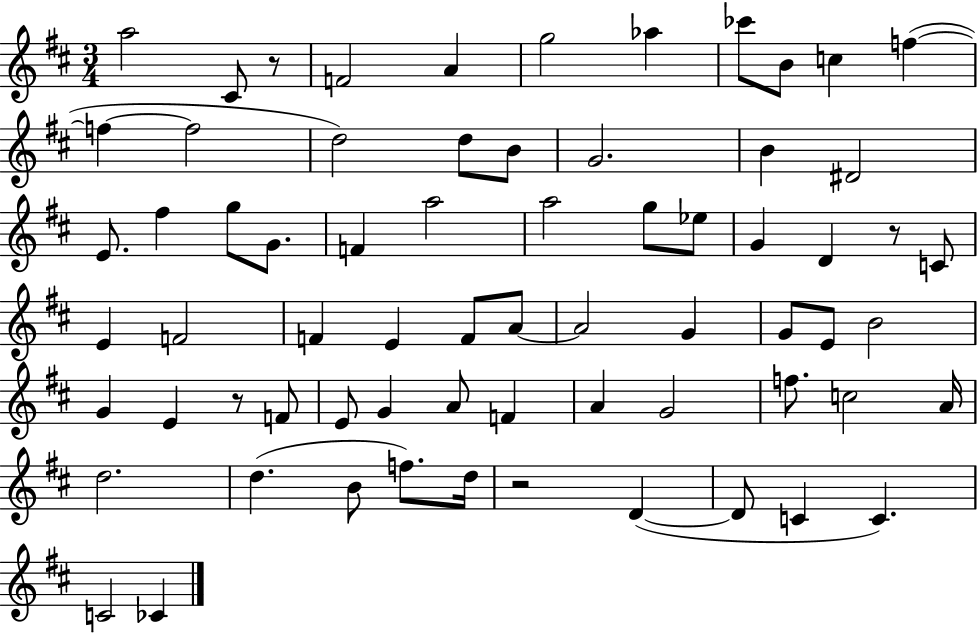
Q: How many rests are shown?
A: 4